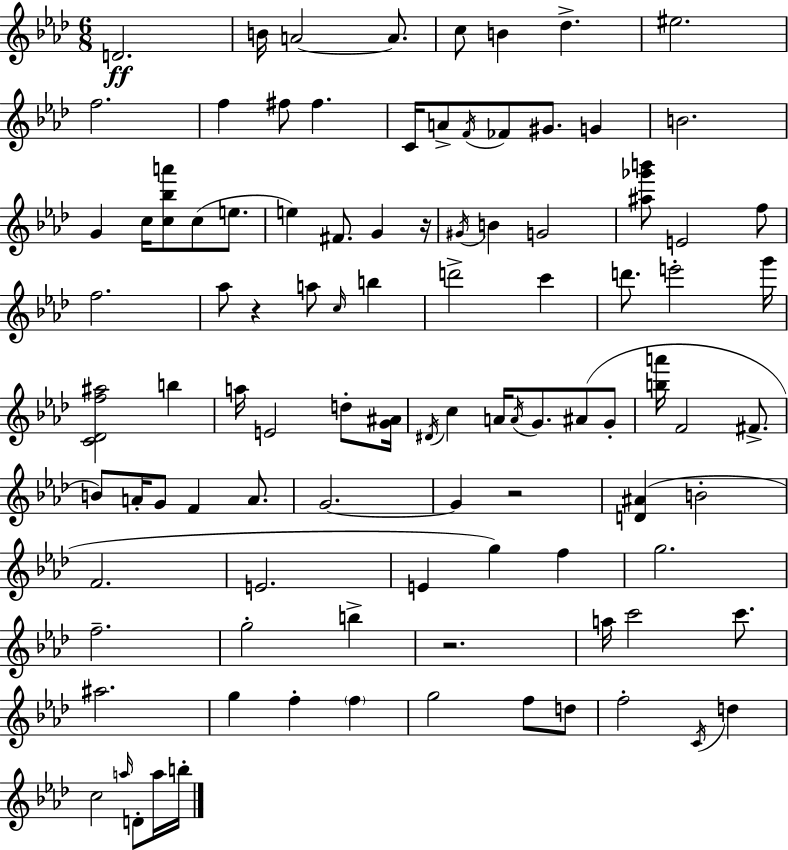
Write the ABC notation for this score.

X:1
T:
M:6/8
L:1/8
K:Ab
!ff!=D6 | =B/2 =A4- =A3/2 | c =B2 !accent!d3 | ^e6 |
f6 | f2 ^f ^f3 | C/2 !accent!=A {/F/2} _F ^G3/2 =G2 | =B6 |
G2 c/2 [cb=a'] (c =e3/2 | =e2) ^F3/2 G2 z/2 | {/^G/2} =B2 =G4 | [^a_g'=b'] =E4 f |
f6 | a z2 =a {c/2} =b2 | !accent!=d'4 c'2 | =d'3/2 .=e'4 g'/2 |
[CDf^a]4 =b2 | =a/2 =E4 .=d [G^A]/2 | {/^D/2} c2 =A/2 {/=A/2} G3/2 (^A .G | [=b=a']/2 F4 !accent!^F3/2 |
=B) .=A/2 G F2 =A3/2 | G6- | G2 z4 | ([=D^A]2 .=B4 |
F6 | =E6 | =E2 g2) f2 | g6 |
!tenuto!f6 | .g4 !accent!=b2 | z6 | =a/2 c'4 c'3/2 |
^a6 | g2 .f2 f2 | g4 f =d | .f4 {/C/2} =d2 |
c4 {=a/2} .=D =a/2 .=b/2 |]